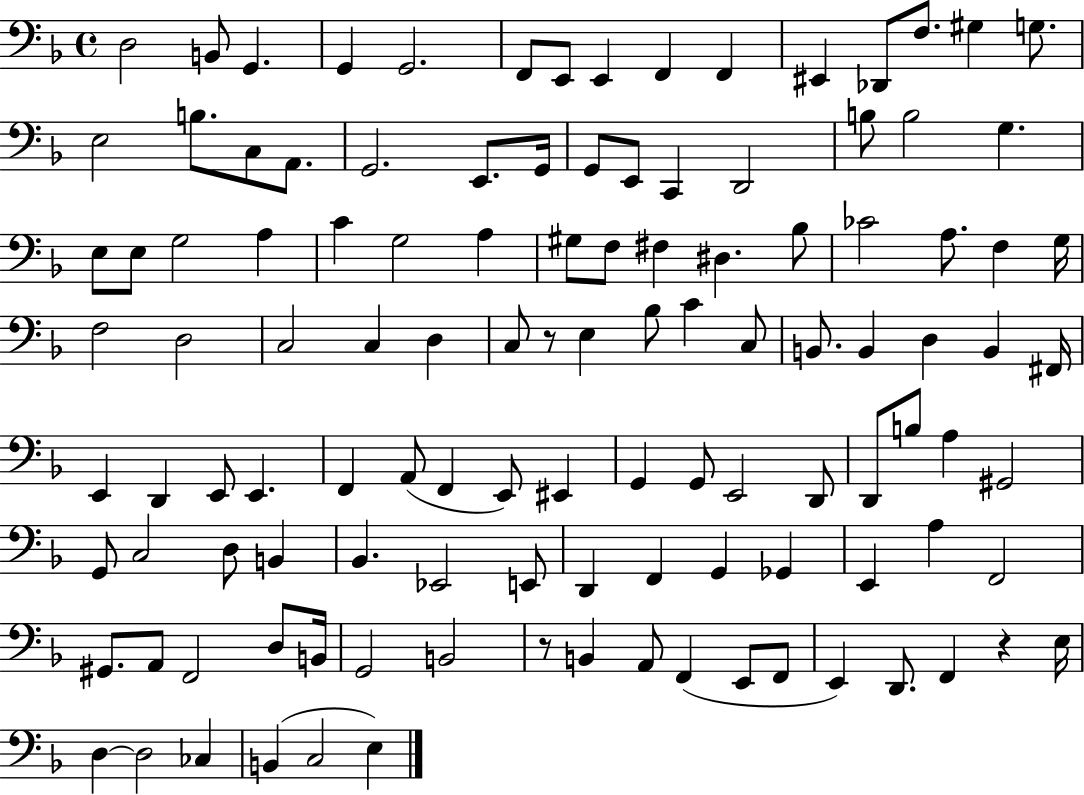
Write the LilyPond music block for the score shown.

{
  \clef bass
  \time 4/4
  \defaultTimeSignature
  \key f \major
  d2 b,8 g,4. | g,4 g,2. | f,8 e,8 e,4 f,4 f,4 | eis,4 des,8 f8. gis4 g8. | \break e2 b8. c8 a,8. | g,2. e,8. g,16 | g,8 e,8 c,4 d,2 | b8 b2 g4. | \break e8 e8 g2 a4 | c'4 g2 a4 | gis8 f8 fis4 dis4. bes8 | ces'2 a8. f4 g16 | \break f2 d2 | c2 c4 d4 | c8 r8 e4 bes8 c'4 c8 | b,8. b,4 d4 b,4 fis,16 | \break e,4 d,4 e,8 e,4. | f,4 a,8( f,4 e,8) eis,4 | g,4 g,8 e,2 d,8 | d,8 b8 a4 gis,2 | \break g,8 c2 d8 b,4 | bes,4. ees,2 e,8 | d,4 f,4 g,4 ges,4 | e,4 a4 f,2 | \break gis,8. a,8 f,2 d8 b,16 | g,2 b,2 | r8 b,4 a,8 f,4( e,8 f,8 | e,4) d,8. f,4 r4 e16 | \break d4~ d2 ces4 | b,4( c2 e4) | \bar "|."
}